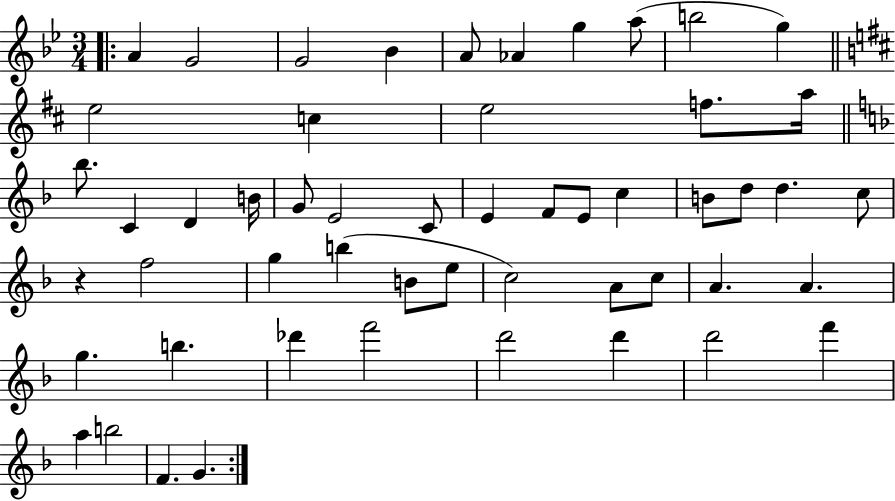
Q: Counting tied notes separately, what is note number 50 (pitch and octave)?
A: B5